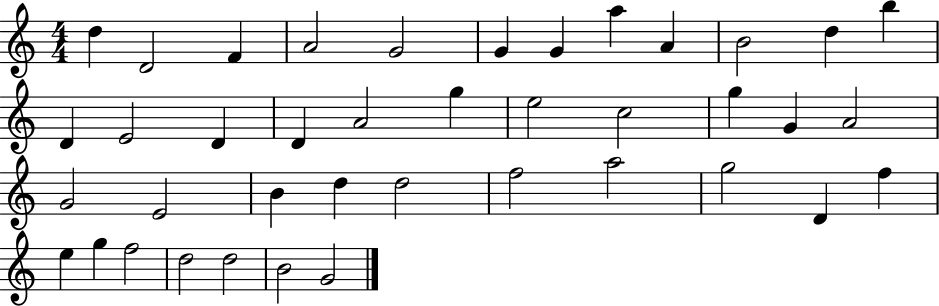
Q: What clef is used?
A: treble